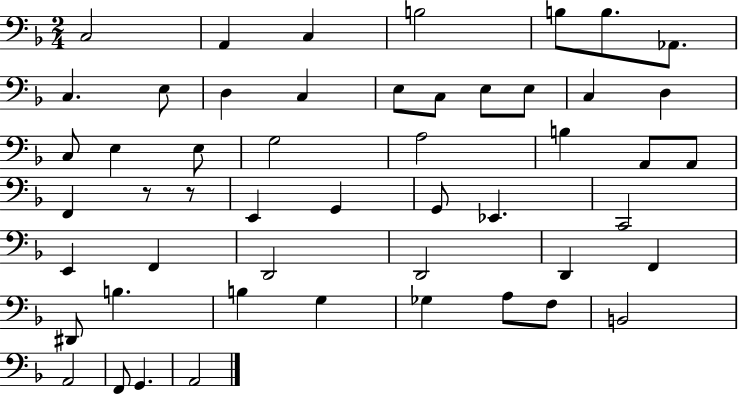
X:1
T:
M:2/4
L:1/8
K:F clef=bass
C,4 | A,,2 C,2 | =B,4 | =B, =B,3/2 _A,,3/2 |
C,3 E, | D,2 C,2 | E, C, E, E, | C,2 D,2 |
C, E,2 E, | G,4 | A,4 | =B,2 A,, A,, |
F,,2 z z | E,,2 G,,2 | G,, _E,,3 | C,,4 |
E,,2 F,,2 | D,,4 | D,,4 | D,,2 F,,2 |
^D,, =B,3 | =B,2 G,2 | _G,2 A, F, | =B,,4 |
A,,4 | F,, G,,3 | A,,4 |]